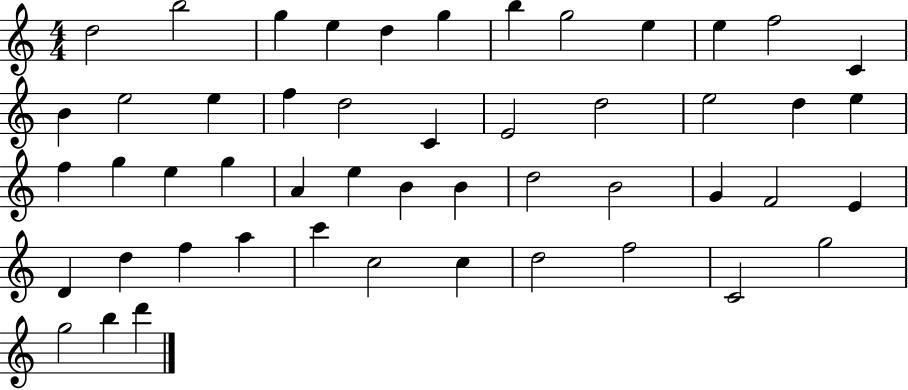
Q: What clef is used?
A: treble